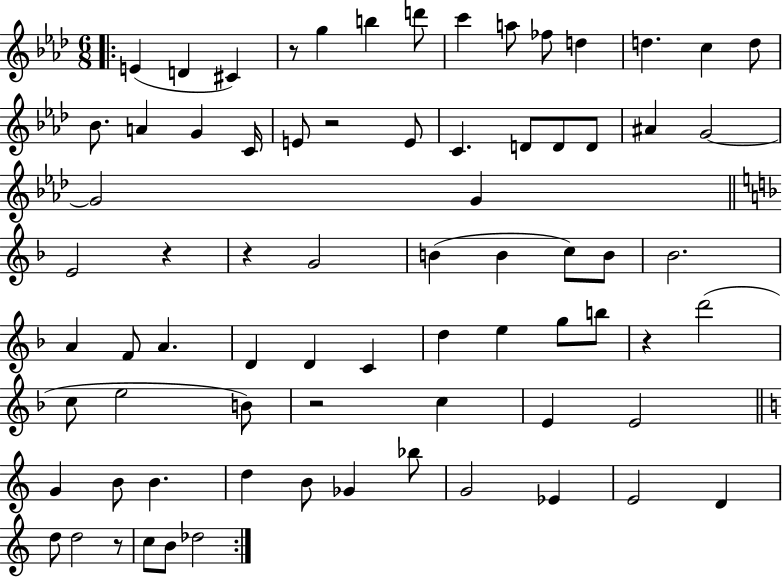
{
  \clef treble
  \numericTimeSignature
  \time 6/8
  \key aes \major
  \repeat volta 2 { \bar ".|:" e'4( d'4 cis'4) | r8 g''4 b''4 d'''8 | c'''4 a''8 fes''8 d''4 | d''4. c''4 d''8 | \break bes'8. a'4 g'4 c'16 | e'8 r2 e'8 | c'4. d'8 d'8 d'8 | ais'4 g'2~ | \break g'2 g'4 | \bar "||" \break \key d \minor e'2 r4 | r4 g'2 | b'4( b'4 c''8) b'8 | bes'2. | \break a'4 f'8 a'4. | d'4 d'4 c'4 | d''4 e''4 g''8 b''8 | r4 d'''2( | \break c''8 e''2 b'8) | r2 c''4 | e'4 e'2 | \bar "||" \break \key c \major g'4 b'8 b'4. | d''4 b'8 ges'4 bes''8 | g'2 ees'4 | e'2 d'4 | \break d''8 d''2 r8 | c''8 b'8 des''2 | }
}